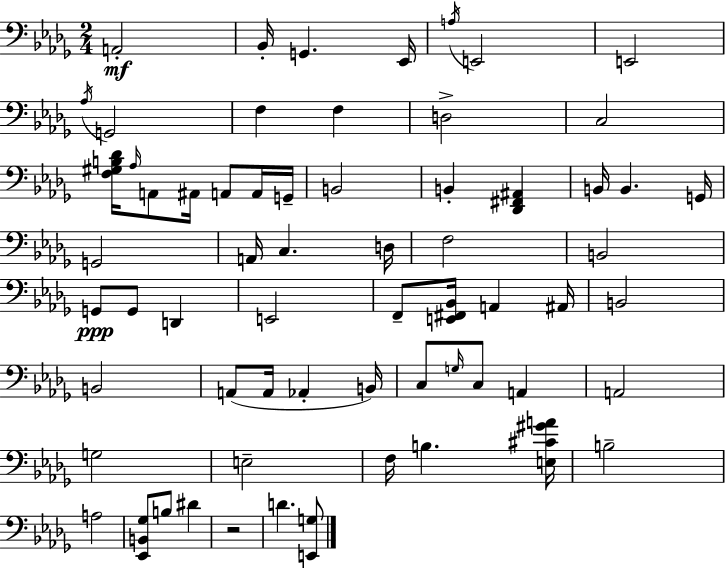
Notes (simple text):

A2/h Bb2/s G2/q. Eb2/s {A3/s} E2/h E2/h {Ab3/s} G2/h F3/q F3/q D3/h C3/h [F3,G#3,B3,Db4]/s {Ab3/s} A2/e A#2/s A2/e A2/s G2/s B2/h B2/q [Db2,F#2,A#2]/q B2/s B2/q. G2/s G2/h A2/s C3/q. D3/s F3/h B2/h G2/e G2/e D2/q E2/h F2/e [E2,F#2,Bb2]/s A2/q A#2/s B2/h B2/h A2/e A2/s Ab2/q B2/s C3/e {G3/s} C3/e A2/q A2/h G3/h E3/h F3/s B3/q. [E3,C#4,G#4,A4]/s B3/h A3/h [Eb2,B2,Gb3]/e B3/e D#4/q R/h D4/q. [E2,G3]/e